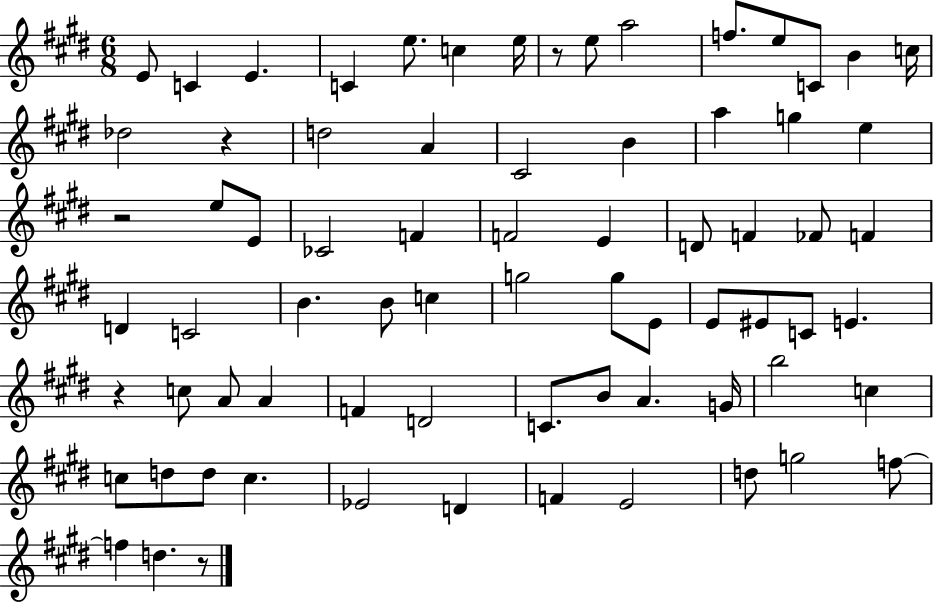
X:1
T:
M:6/8
L:1/8
K:E
E =C2 E3 | =C2 e3/2 =c2 e/2 | z e a4 | =f3/2 e =C B2 =c/2 |
_d4 z2 | =d4 A2 | C4 B2 | a2 =g2 e2 |
z4 e E | _C4 =F2 | =F4 E2 | =D =F2 _F =F2 |
=D2 =C4 | B3 B =c2 | =g4 =g E | E ^E =C =E3 |
z2 =c A A2 | =F2 =D4 | =C3/2 B A3 =G/2 | b4 =c2 |
=c =d =d =c3 | _E4 =D2 | =F2 E4 | =d =g4 =f- |
=f2 =d3 z |]